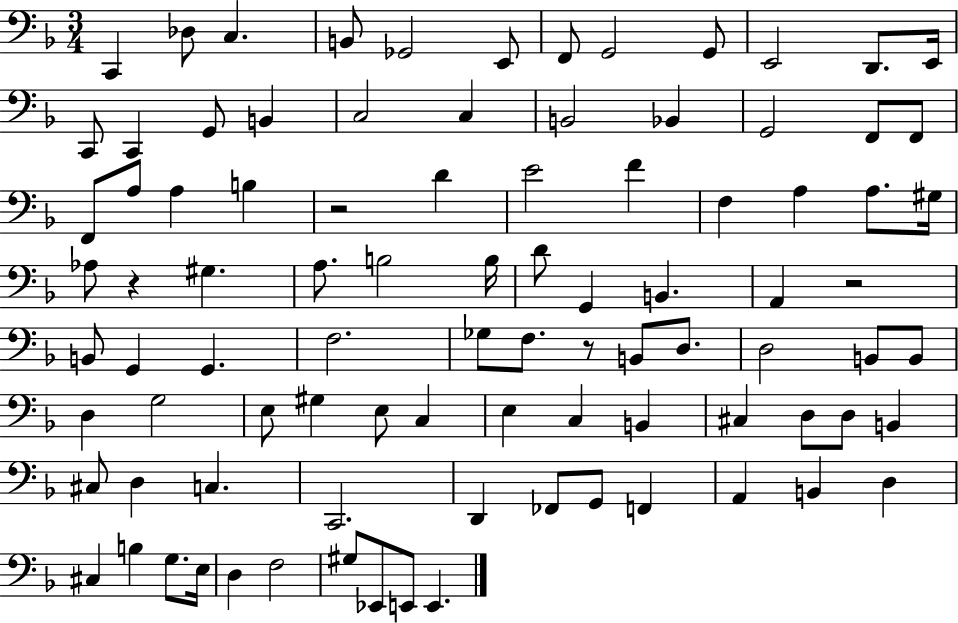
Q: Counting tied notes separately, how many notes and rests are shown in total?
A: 92